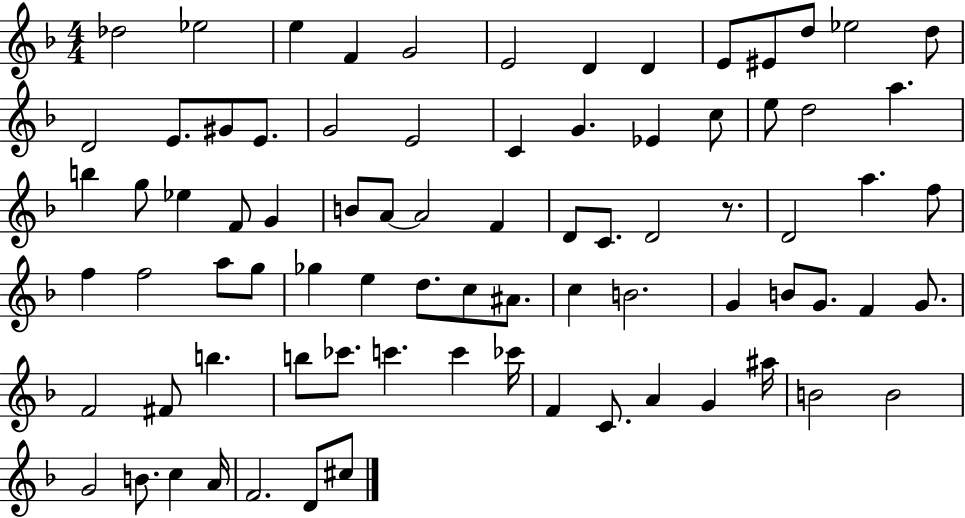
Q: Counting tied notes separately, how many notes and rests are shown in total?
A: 80